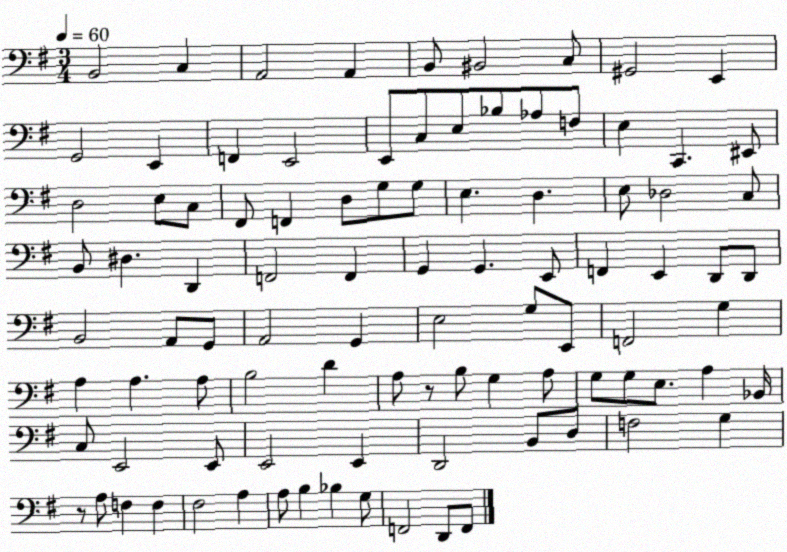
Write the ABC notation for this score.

X:1
T:
M:3/4
L:1/8
Q:1/4=60
K:G clef=bass
B,,4 C,2 | A,,4 A,,2 | B,, ^B,,4 C, | ^G,,4 E,,2 |
G,,4 E,,2 | =F,,2 E,,4 | E,, C, E, _B, _A, =F, | E,2 C,,3 ^E,, |
D,4 E, C, | F,, =F,,2 D, G, G, | E,3 D,3 | E, _D,4 C, |
B,, ^D,3 =D,,2 | =F,,4 =F,,2 | G,,2 G,,3 E,, | =F,,2 E,,2 D,, D,, |
B,,4 A,, G,, | A,,4 G,,2 | E,4 G, E,, | =F,,4 G,2 |
A,2 A,3 A, | B,4 D2 | A, z B, G,2 A, | G, G, E,3/2 A,2 _B,,/2 |
C, E,,4 E,, | E,,4 E,,2 | D,,4 B,, D, | =F,4 G,2 |
z A, =F,2 =F,2 | F,4 A,2 | A, B,2 _B,2 G, | =F,,4 D,, =F,, |]